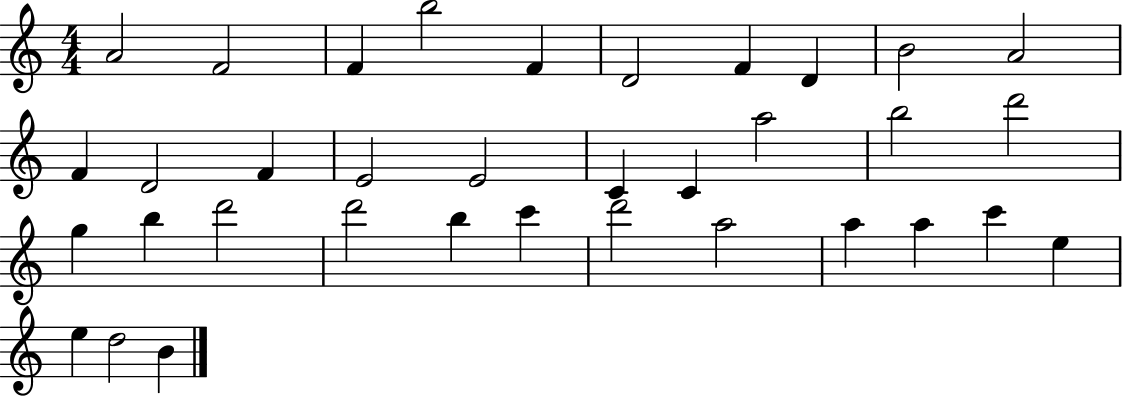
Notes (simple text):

A4/h F4/h F4/q B5/h F4/q D4/h F4/q D4/q B4/h A4/h F4/q D4/h F4/q E4/h E4/h C4/q C4/q A5/h B5/h D6/h G5/q B5/q D6/h D6/h B5/q C6/q D6/h A5/h A5/q A5/q C6/q E5/q E5/q D5/h B4/q